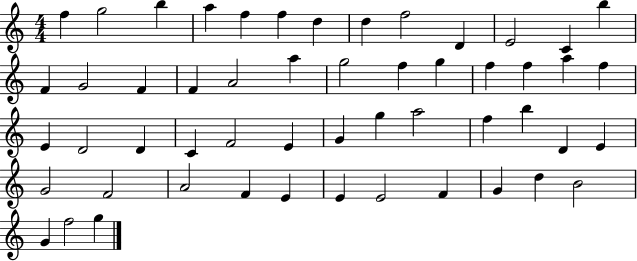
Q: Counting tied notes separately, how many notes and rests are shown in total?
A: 53